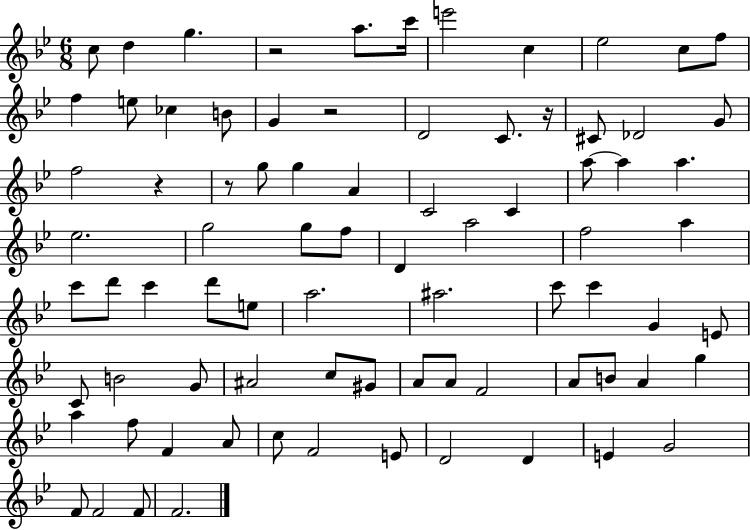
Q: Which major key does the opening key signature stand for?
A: Bb major